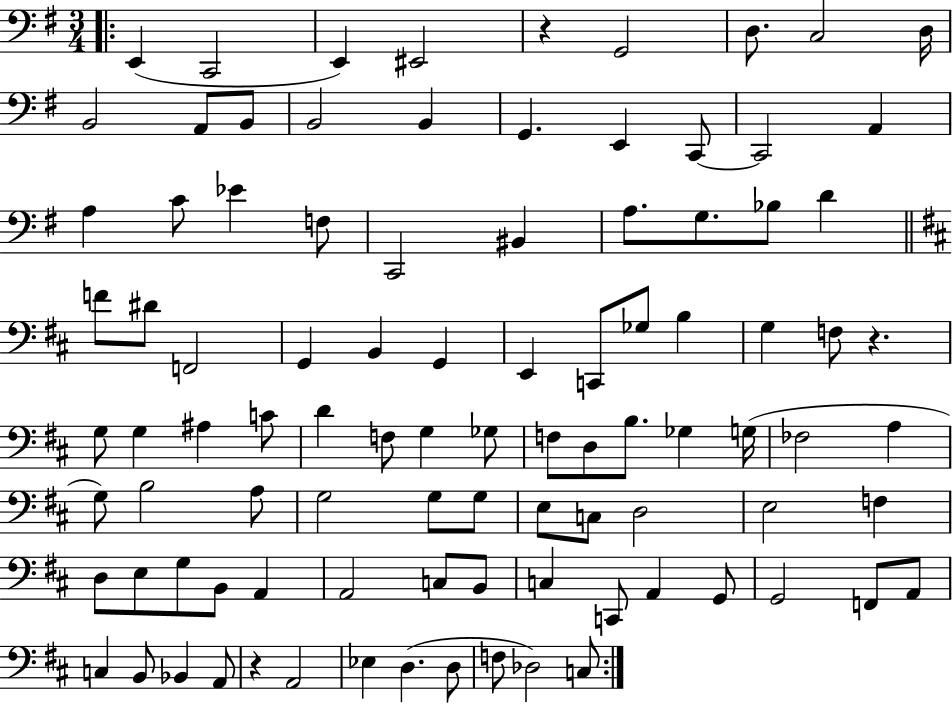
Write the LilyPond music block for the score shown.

{
  \clef bass
  \numericTimeSignature
  \time 3/4
  \key g \major
  \repeat volta 2 { \bar ".|:" e,4( c,2 | e,4) eis,2 | r4 g,2 | d8. c2 d16 | \break b,2 a,8 b,8 | b,2 b,4 | g,4. e,4 c,8~ | c,2 a,4 | \break a4 c'8 ees'4 f8 | c,2 bis,4 | a8. g8. bes8 d'4 | \bar "||" \break \key d \major f'8 dis'8 f,2 | g,4 b,4 g,4 | e,4 c,8 ges8 b4 | g4 f8 r4. | \break g8 g4 ais4 c'8 | d'4 f8 g4 ges8 | f8 d8 b8. ges4 g16( | fes2 a4 | \break g8) b2 a8 | g2 g8 g8 | e8 c8 d2 | e2 f4 | \break d8 e8 g8 b,8 a,4 | a,2 c8 b,8 | c4 c,8 a,4 g,8 | g,2 f,8 a,8 | \break c4 b,8 bes,4 a,8 | r4 a,2 | ees4 d4.( d8 | f8 des2) c8 | \break }
}